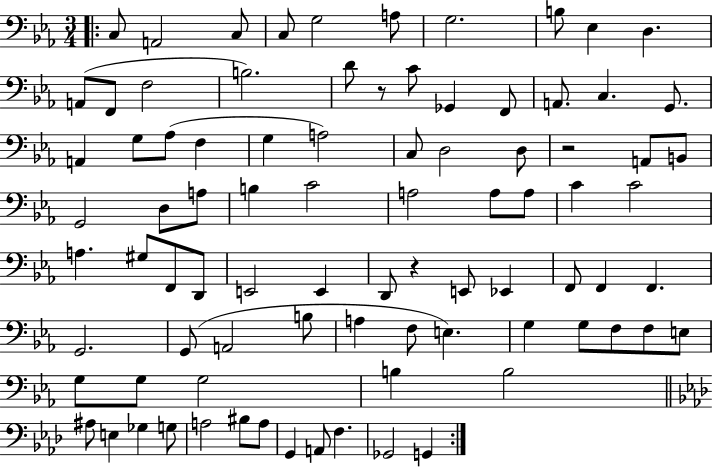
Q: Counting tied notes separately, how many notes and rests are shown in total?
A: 86